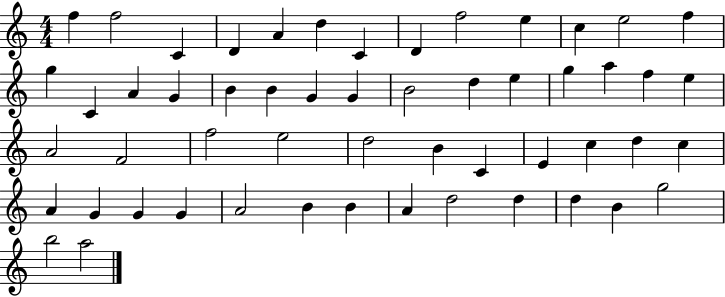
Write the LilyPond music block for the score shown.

{
  \clef treble
  \numericTimeSignature
  \time 4/4
  \key c \major
  f''4 f''2 c'4 | d'4 a'4 d''4 c'4 | d'4 f''2 e''4 | c''4 e''2 f''4 | \break g''4 c'4 a'4 g'4 | b'4 b'4 g'4 g'4 | b'2 d''4 e''4 | g''4 a''4 f''4 e''4 | \break a'2 f'2 | f''2 e''2 | d''2 b'4 c'4 | e'4 c''4 d''4 c''4 | \break a'4 g'4 g'4 g'4 | a'2 b'4 b'4 | a'4 d''2 d''4 | d''4 b'4 g''2 | \break b''2 a''2 | \bar "|."
}